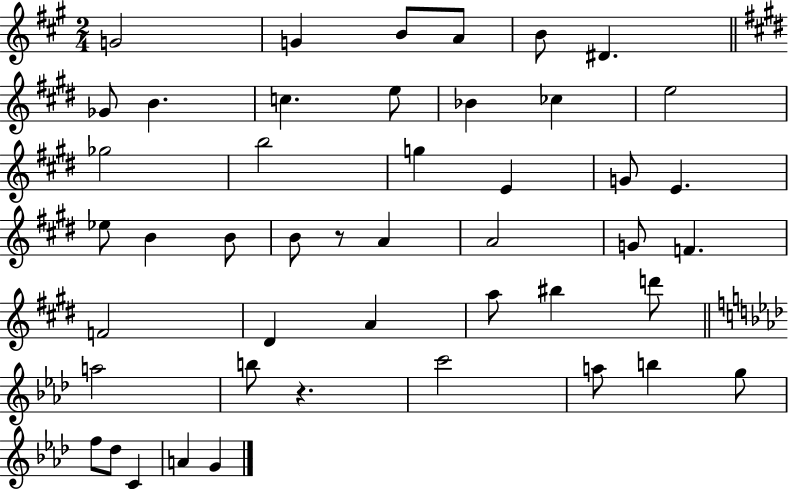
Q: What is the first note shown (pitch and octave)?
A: G4